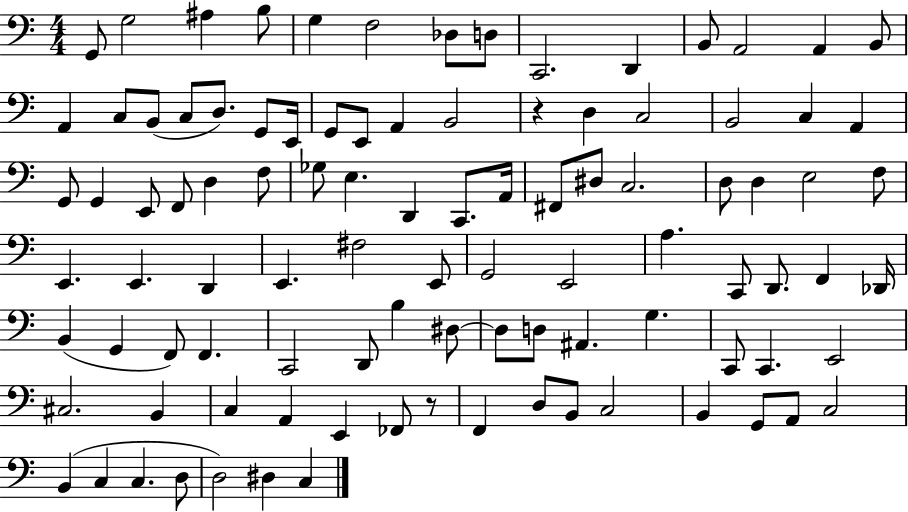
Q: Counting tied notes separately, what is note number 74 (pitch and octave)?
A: C2